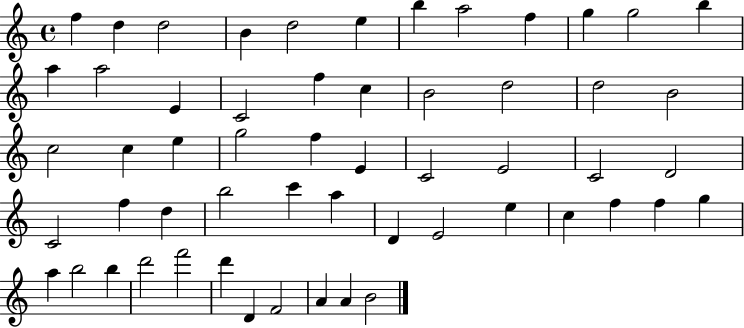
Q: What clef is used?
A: treble